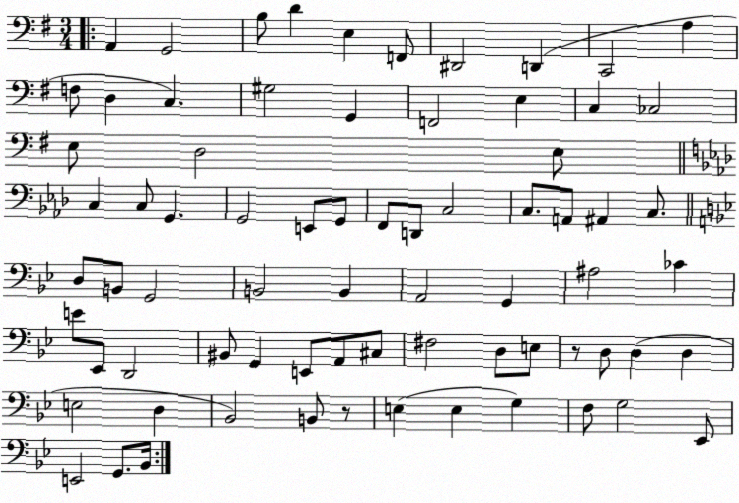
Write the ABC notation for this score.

X:1
T:
M:3/4
L:1/8
K:G clef=bass
|: A,,2 G,,4 | B, D2 E,2 =F,, | ^D,,4 (=D,,2 | C,,4 A,2 |
=F, D,2 C,3) | ^G,4 =G,,2 | =F,,4 E,2 | C,2 _C,4 |
E, D,4 E, ||
K:Ab clef=bass
C,2 C, G,,3 | G,,4 =E,, G,, | F,, =D,, C,4 | C,3/2 =A,, ^A,,2 C,3/2 ||
K:Bb clef=bass
D, =B,, G,,4 | =B,,4 =B,,2 | A,,4 G,,2 | ^A,4 _C2 |
=E _E,, D,,4 | ^B,, G,,2 =E,, A,, ^C, | ^F,4 D, =E, | z D, (D,2 D,2 |
=E,4 D,2 | B,,4) =B,, z | (=E,2 =E,2 G,2) | F, G,4 E,, |
=E,,4 G,,3/2 B,,/2 :|